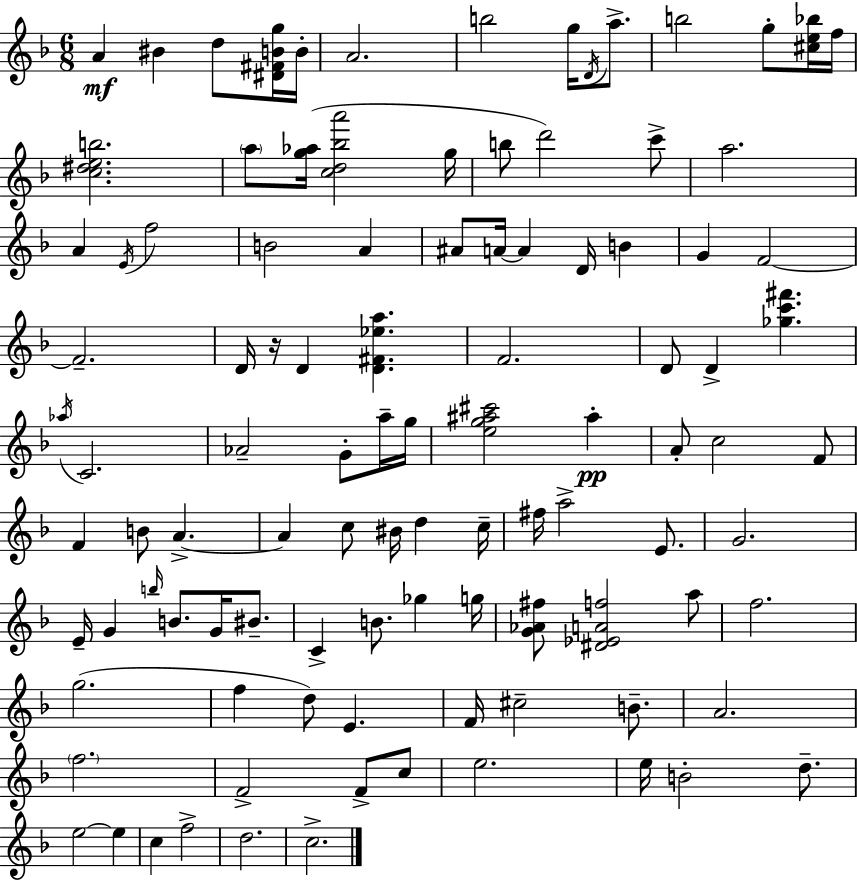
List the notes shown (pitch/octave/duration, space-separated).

A4/q B#4/q D5/e [D#4,F#4,B4,G5]/s B4/s A4/h. B5/h G5/s {D4/s} A5/e. B5/h G5/e [C#5,E5,Bb5]/s F5/s [C5,D#5,E5,B5]/h. A5/e [G5,Ab5]/s [C5,D5,Bb5,A6]/h G5/s B5/e D6/h C6/e A5/h. A4/q {E4/s} F5/h B4/h A4/q A#4/e A4/s A4/q D4/s B4/q G4/q F4/h F4/h. D4/s R/s D4/q [D4,F#4,Eb5,A5]/q. F4/h. D4/e D4/q [Gb5,C6,F#6]/q. {Ab5/s} C4/h. Ab4/h G4/e A5/s G5/s [E5,G5,A#5,C#6]/h A#5/q A4/e C5/h F4/e F4/q B4/e A4/q. A4/q C5/e B#4/s D5/q C5/s F#5/s A5/h E4/e. G4/h. E4/s G4/q {B5/s} B4/e. G4/s B#4/e. C4/q B4/e. Gb5/q G5/s [G4,Ab4,F#5]/e [D#4,Eb4,A4,F5]/h A5/e F5/h. G5/h. F5/q D5/e E4/q. F4/s C#5/h B4/e. A4/h. F5/h. F4/h F4/e C5/e E5/h. E5/s B4/h D5/e. E5/h E5/q C5/q F5/h D5/h. C5/h.